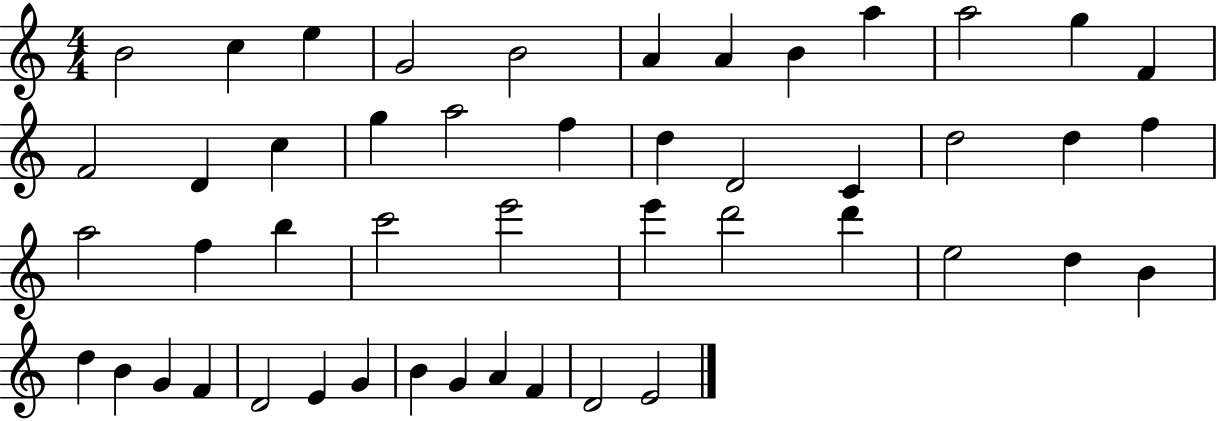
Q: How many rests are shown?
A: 0